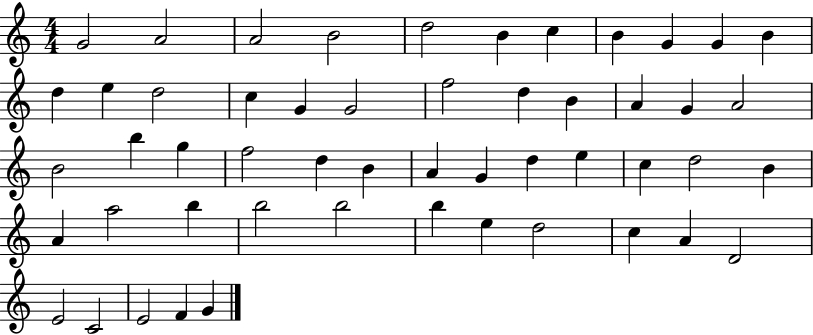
{
  \clef treble
  \numericTimeSignature
  \time 4/4
  \key c \major
  g'2 a'2 | a'2 b'2 | d''2 b'4 c''4 | b'4 g'4 g'4 b'4 | \break d''4 e''4 d''2 | c''4 g'4 g'2 | f''2 d''4 b'4 | a'4 g'4 a'2 | \break b'2 b''4 g''4 | f''2 d''4 b'4 | a'4 g'4 d''4 e''4 | c''4 d''2 b'4 | \break a'4 a''2 b''4 | b''2 b''2 | b''4 e''4 d''2 | c''4 a'4 d'2 | \break e'2 c'2 | e'2 f'4 g'4 | \bar "|."
}